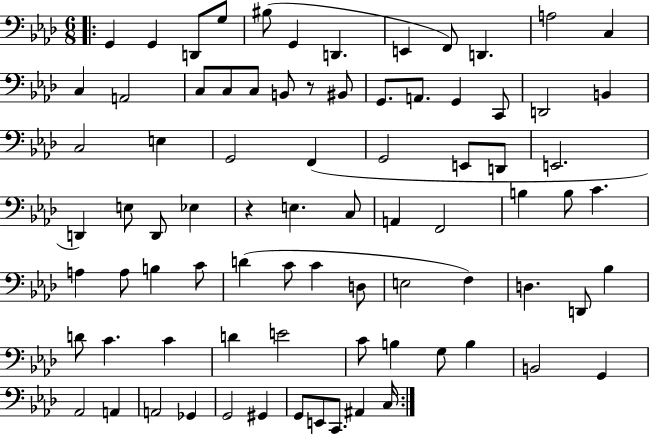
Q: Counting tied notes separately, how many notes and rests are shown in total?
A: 81